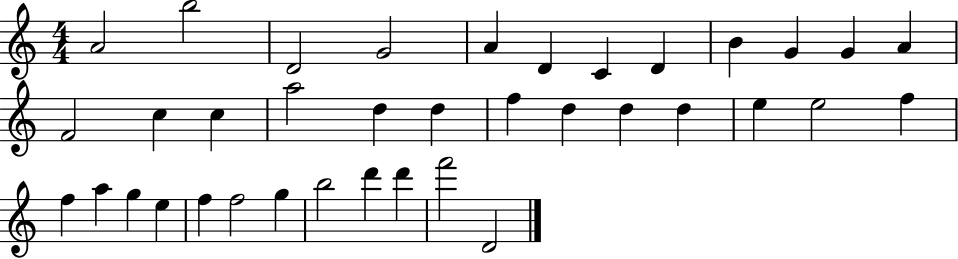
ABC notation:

X:1
T:
M:4/4
L:1/8
K:C
A4 b4 | D4 G4 | A2 D2 C2 D2 | B2 G2 G2 A2 |
F4 c2 c2 | a4 d2 d2 | f2 d2 d2 d2 | e2 e4 f2 |
f2 a2 g2 e2 | f2 f4 g2 | b4 d'2 d'2 | f'4 D4 |]